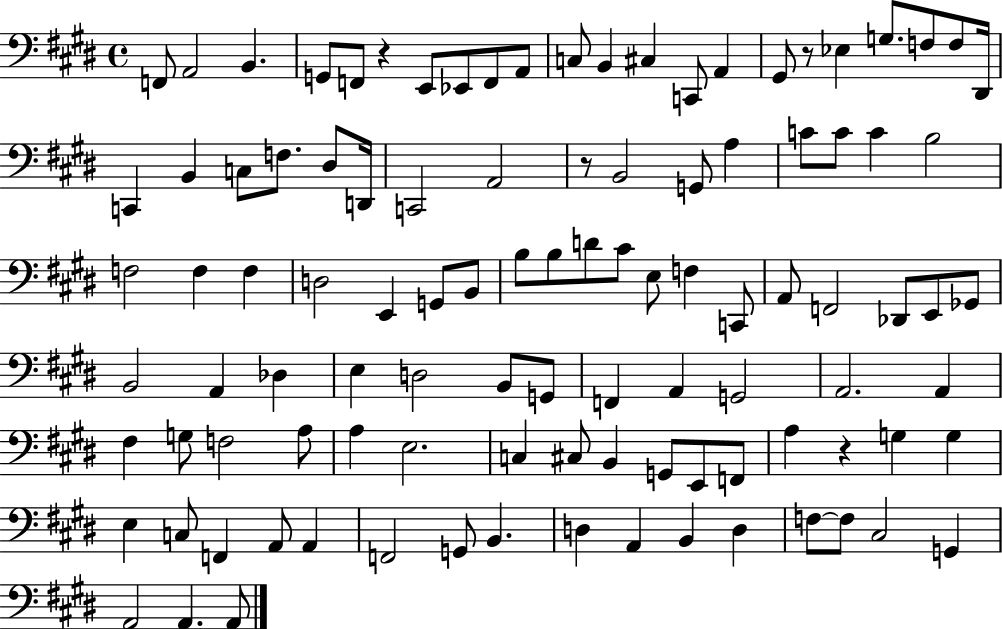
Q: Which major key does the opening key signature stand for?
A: E major